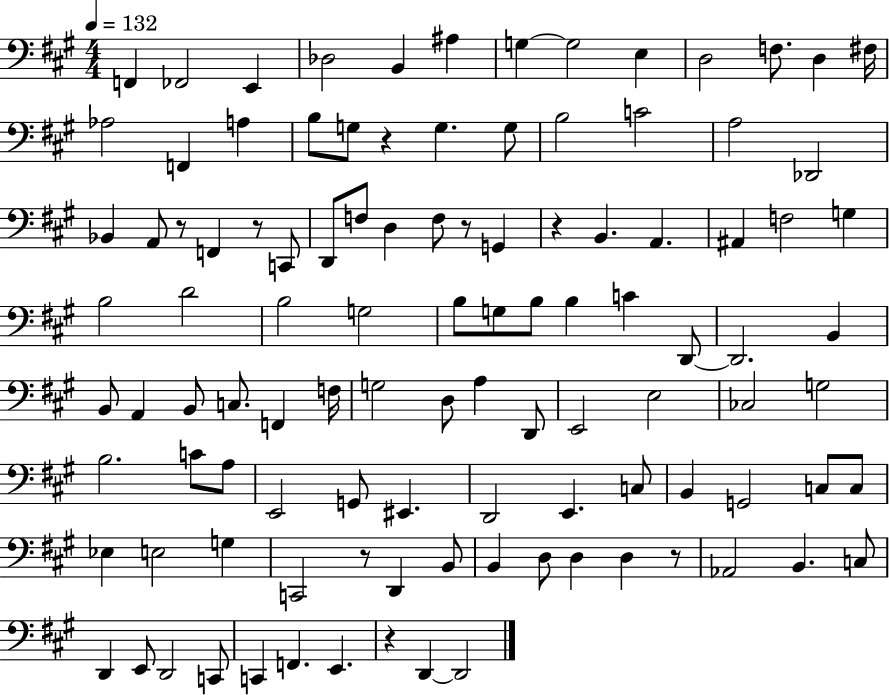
F2/q Fb2/h E2/q Db3/h B2/q A#3/q G3/q G3/h E3/q D3/h F3/e. D3/q F#3/s Ab3/h F2/q A3/q B3/e G3/e R/q G3/q. G3/e B3/h C4/h A3/h Db2/h Bb2/q A2/e R/e F2/q R/e C2/e D2/e F3/e D3/q F3/e R/e G2/q R/q B2/q. A2/q. A#2/q F3/h G3/q B3/h D4/h B3/h G3/h B3/e G3/e B3/e B3/q C4/q D2/e D2/h. B2/q B2/e A2/q B2/e C3/e. F2/q F3/s G3/h D3/e A3/q D2/e E2/h E3/h Cb3/h G3/h B3/h. C4/e A3/e E2/h G2/e E#2/q. D2/h E2/q. C3/e B2/q G2/h C3/e C3/e Eb3/q E3/h G3/q C2/h R/e D2/q B2/e B2/q D3/e D3/q D3/q R/e Ab2/h B2/q. C3/e D2/q E2/e D2/h C2/e C2/q F2/q. E2/q. R/q D2/q D2/h